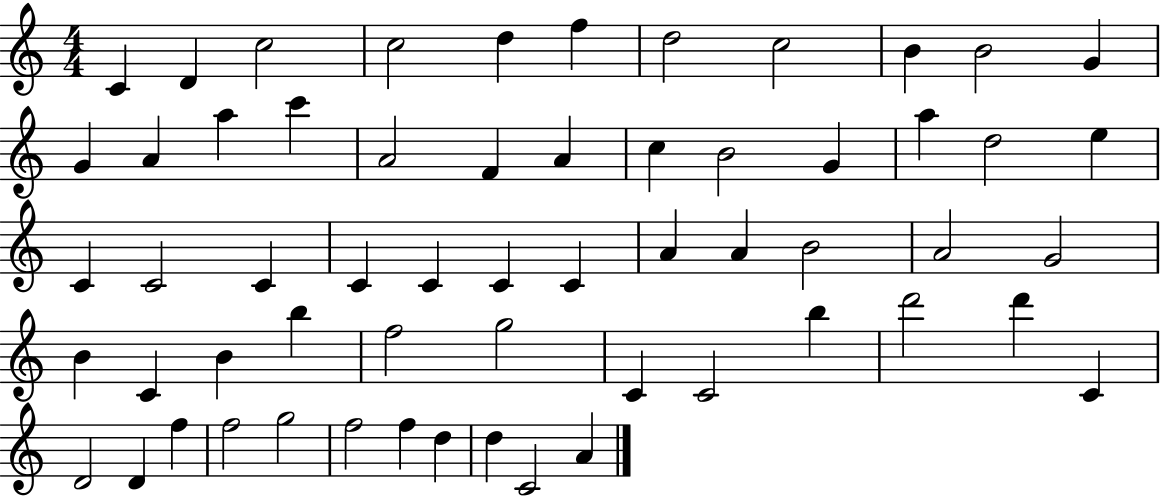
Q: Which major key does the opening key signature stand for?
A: C major